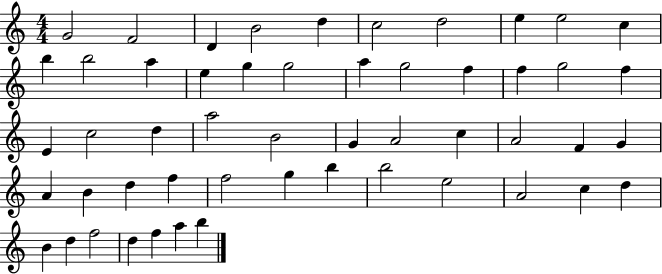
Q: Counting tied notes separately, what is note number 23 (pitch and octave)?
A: E4